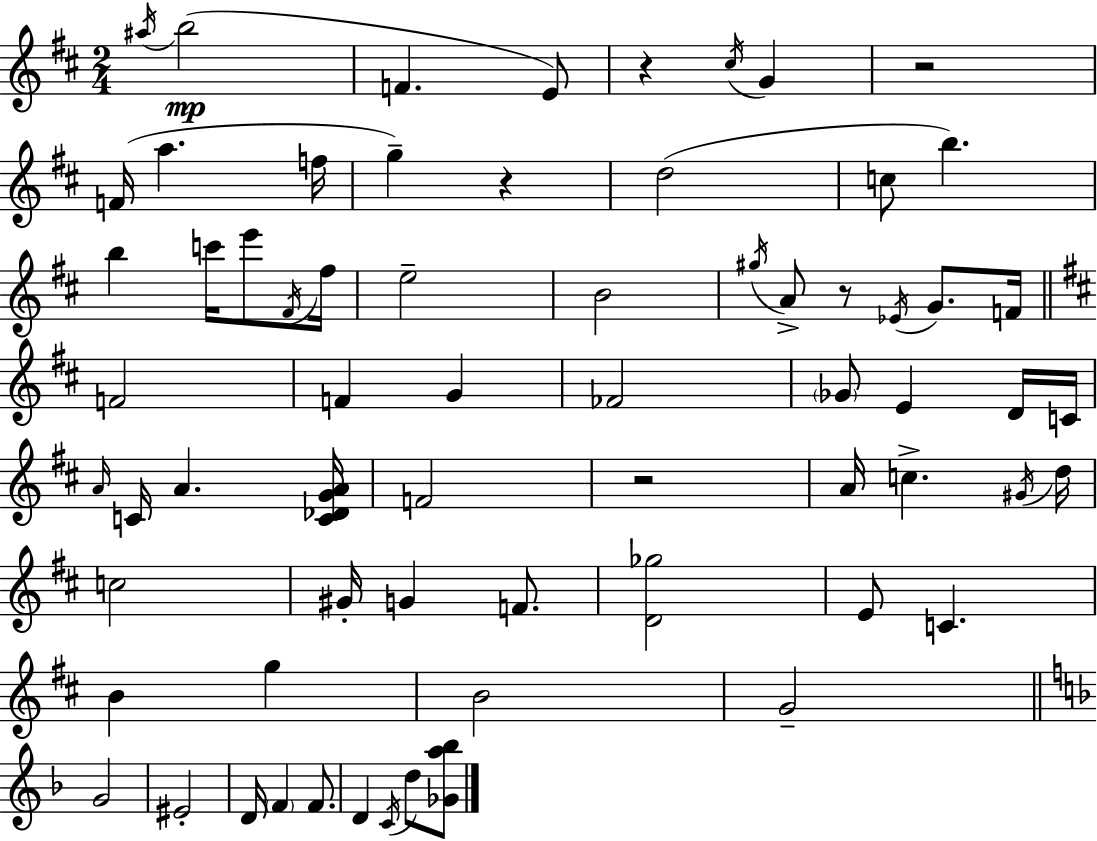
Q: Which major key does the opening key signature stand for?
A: D major